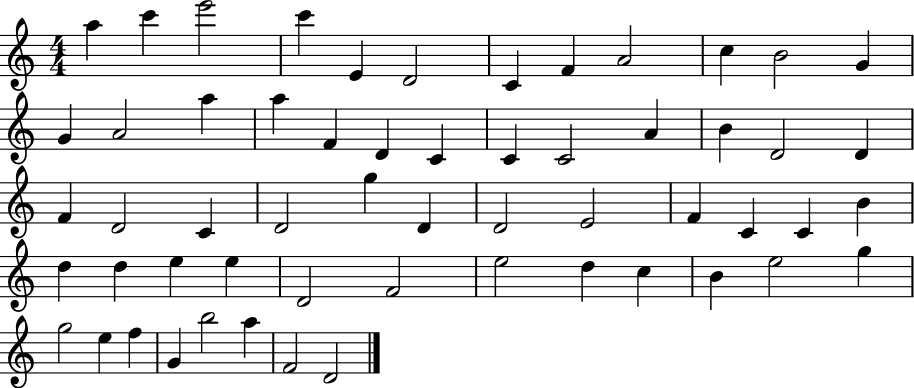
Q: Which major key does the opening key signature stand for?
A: C major